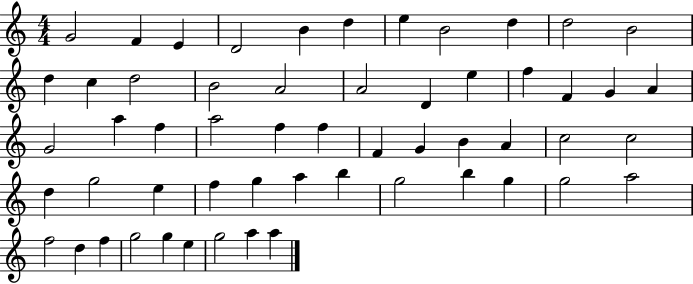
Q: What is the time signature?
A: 4/4